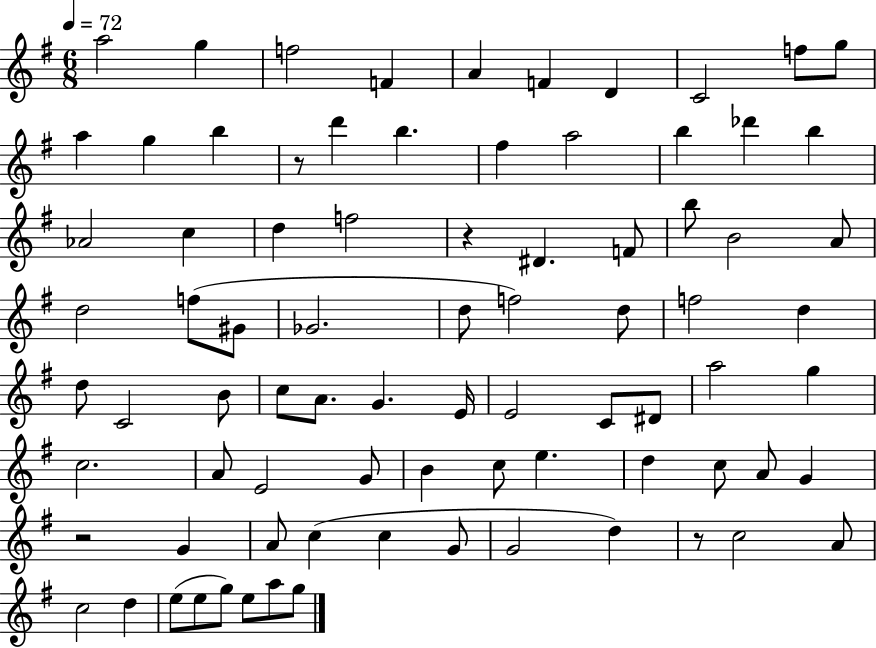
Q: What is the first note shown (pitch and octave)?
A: A5